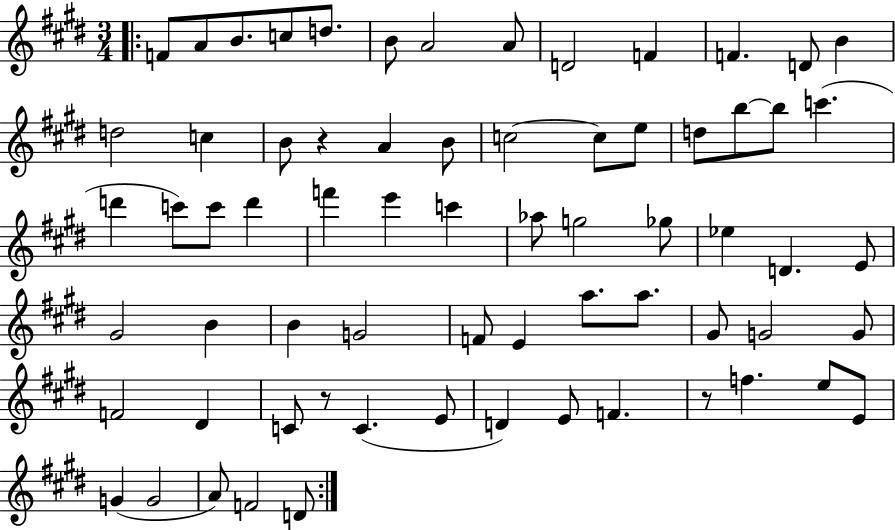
F4/e A4/e B4/e. C5/e D5/e. B4/e A4/h A4/e D4/h F4/q F4/q. D4/e B4/q D5/h C5/q B4/e R/q A4/q B4/e C5/h C5/e E5/e D5/e B5/e B5/e C6/q. D6/q C6/e C6/e D6/q F6/q E6/q C6/q Ab5/e G5/h Gb5/e Eb5/q D4/q. E4/e G#4/h B4/q B4/q G4/h F4/e E4/q A5/e. A5/e. G#4/e G4/h G4/e F4/h D#4/q C4/e R/e C4/q. E4/e D4/q E4/e F4/q. R/e F5/q. E5/e E4/e G4/q G4/h A4/e F4/h D4/e